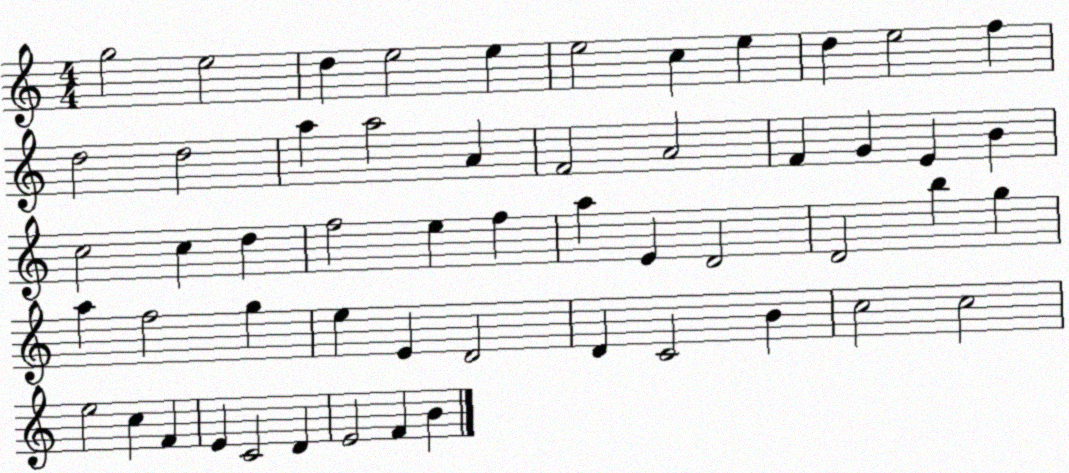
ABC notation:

X:1
T:
M:4/4
L:1/8
K:C
g4 e4 | d2 e4 e2 | e4 c2 e2 | d2 e4 f2 |
d4 d4 | a2 a4 A2 | F4 A4 | F2 G2 E2 B2 |
c4 c2 d2 | f4 e2 f2 | a2 E2 D4 | D4 b2 g2 |
a2 f4 g2 | e2 E2 D4 | D2 C4 B2 | c4 c4 |
e4 c2 F2 | E2 C4 D2 | E4 F2 B2 |]